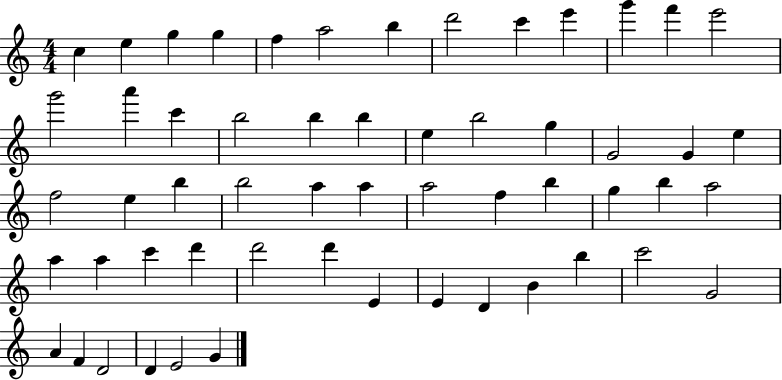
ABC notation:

X:1
T:
M:4/4
L:1/8
K:C
c2 e2 g2 g2 | f2 a4 b2 | d'4 c'2 e'2 | g'2 f'2 e'4 |
g'4 a'2 c'2 | b4 b2 b2 | e2 b4 g2 | G4 G2 e2 |
f4 e2 b2 | b4 a2 a2 | a4 f2 b2 | g2 b2 a4 |
a2 a2 c'2 d'2 | d'4 d'2 E2 | E2 D2 B2 b2 | c'4 G4 |
A2 F2 D4 | D2 E4 G2 |]